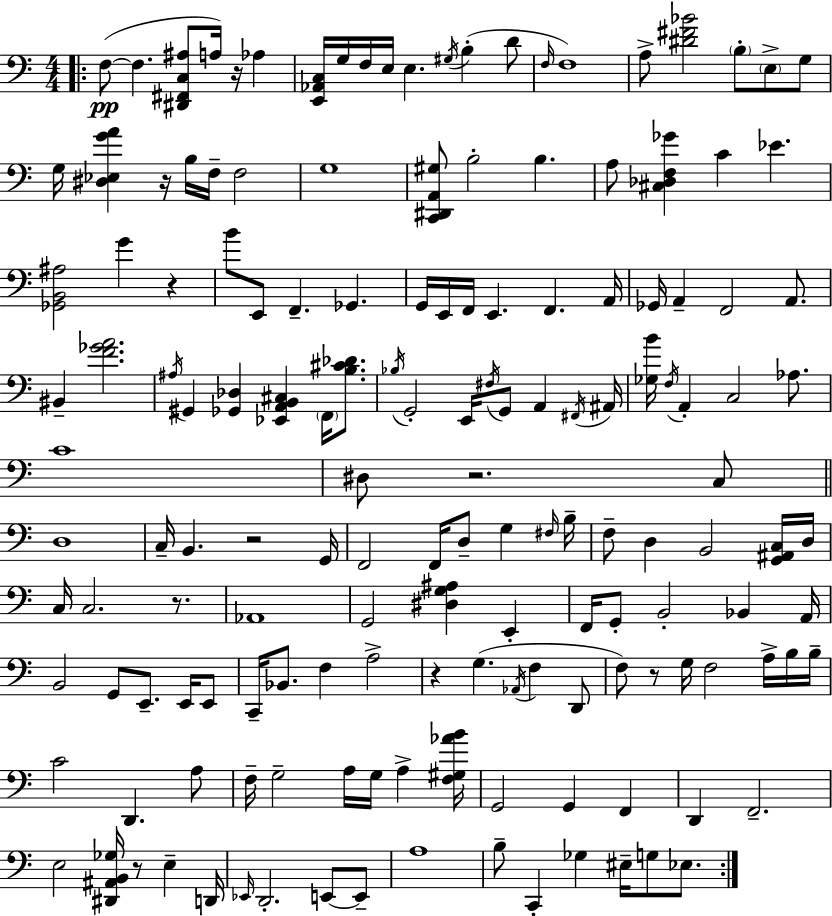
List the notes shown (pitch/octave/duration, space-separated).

F3/e F3/q. [D#2,F#2,C3,A#3]/e A3/s R/s Ab3/q [E2,Ab2,C3]/s G3/s F3/s E3/s E3/q. {G#3/s} B3/q D4/e {F3/s} F3/w A3/e [D#4,F#4,Bb4]/h B3/e E3/e G3/e G3/s [D#3,Eb3,G4,A4]/q R/s B3/s F3/s F3/h G3/w [C2,D#2,A2,G#3]/e B3/h B3/q. A3/e [C#3,Db3,F3,Gb4]/q C4/q Eb4/q. [Gb2,B2,A#3]/h G4/q R/q B4/e E2/e F2/q. Gb2/q. G2/s E2/s F2/s E2/q. F2/q. A2/s Gb2/s A2/q F2/h A2/e. B#2/q [F4,Gb4,A4]/h. {A#3/s} G#2/q [Gb2,Db3]/q [Eb2,A2,B2,C#3]/q F2/s [B3,C#4,Db4]/e. {Bb3/s} G2/h E2/s {F#3/s} G2/e A2/q {F#2/s} A#2/s [Gb3,B4]/s {F3/s} A2/q C3/h Ab3/e. C4/w D#3/e R/h. C3/e D3/w C3/s B2/q. R/h G2/s F2/h F2/s D3/e G3/q {F#3/s} B3/s F3/e D3/q B2/h [G2,A#2,C3]/s D3/s C3/s C3/h. R/e. Ab2/w G2/h [D#3,G3,A#3]/q E2/q F2/s G2/e B2/h Bb2/q A2/s B2/h G2/e E2/e. E2/s E2/e C2/s Bb2/e. F3/q A3/h R/q G3/q. {Ab2/s} F3/q D2/e F3/e R/e G3/s F3/h A3/s B3/s B3/s C4/h D2/q. A3/e F3/s G3/h A3/s G3/s A3/q [F3,G#3,Ab4,B4]/s G2/h G2/q F2/q D2/q F2/h. E3/h [D#2,A#2,B2,Gb3]/s R/e E3/q D2/s {Eb2/s} D2/h. E2/e E2/e A3/w B3/e C2/q Gb3/q E#3/s G3/e Eb3/e.